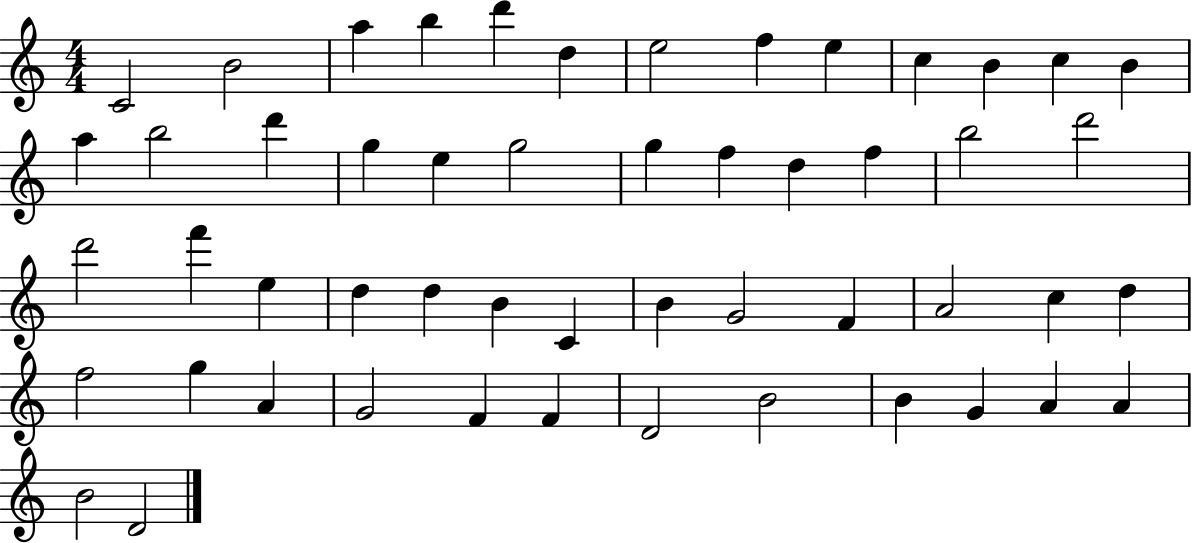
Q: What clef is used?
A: treble